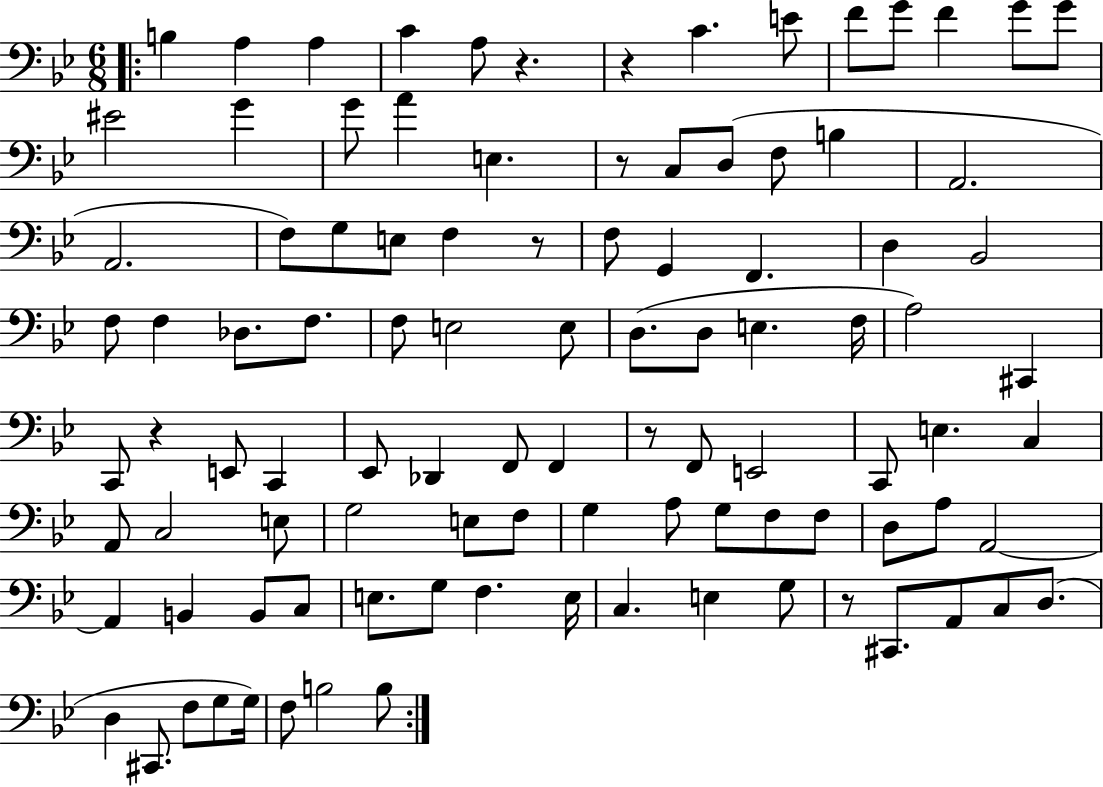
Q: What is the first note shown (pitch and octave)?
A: B3